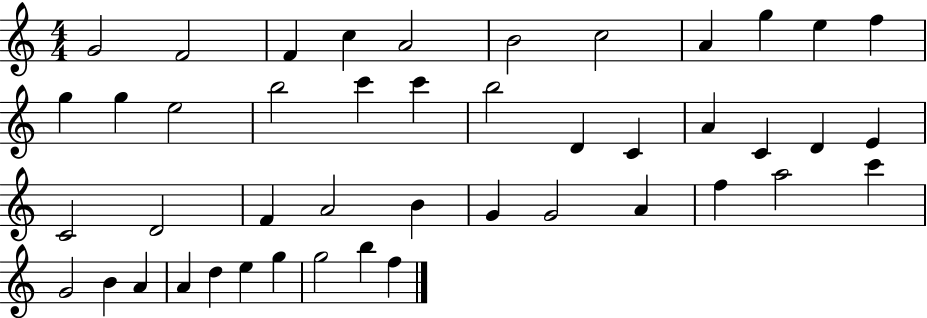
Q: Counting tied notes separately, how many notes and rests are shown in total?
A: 45